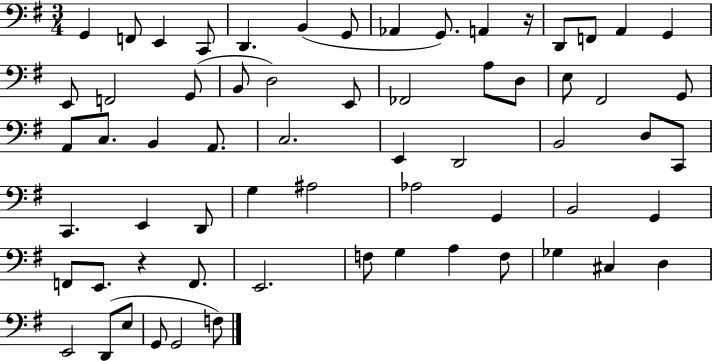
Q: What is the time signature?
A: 3/4